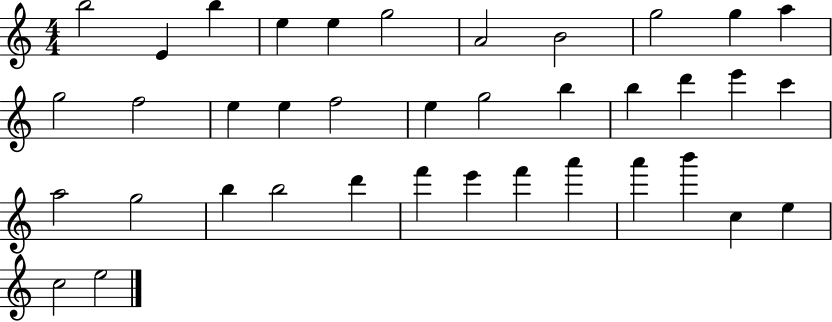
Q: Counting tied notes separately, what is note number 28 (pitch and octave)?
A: D6